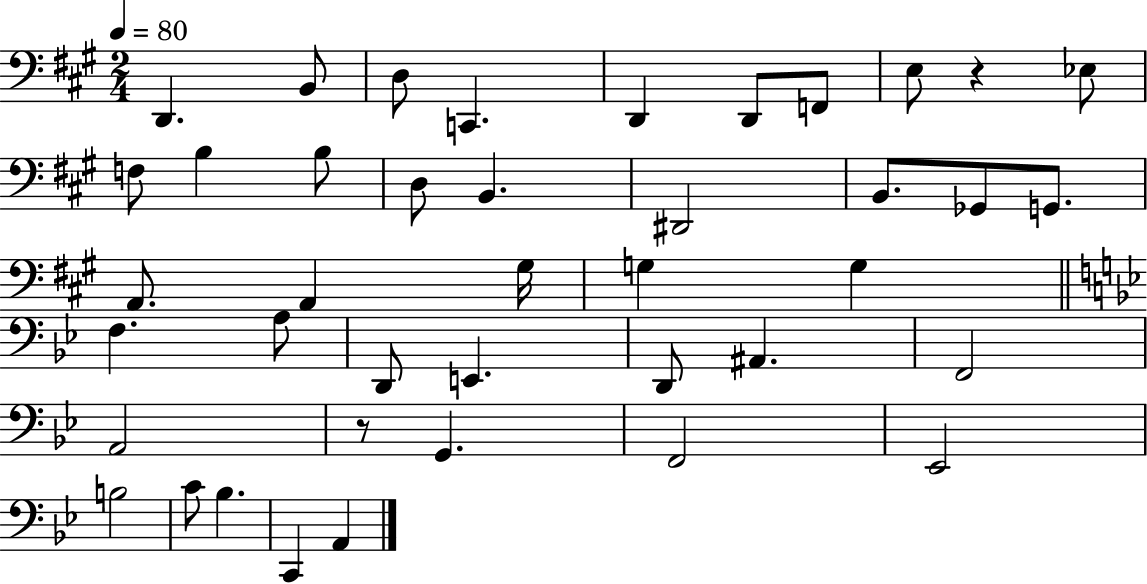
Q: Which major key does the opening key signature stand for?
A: A major